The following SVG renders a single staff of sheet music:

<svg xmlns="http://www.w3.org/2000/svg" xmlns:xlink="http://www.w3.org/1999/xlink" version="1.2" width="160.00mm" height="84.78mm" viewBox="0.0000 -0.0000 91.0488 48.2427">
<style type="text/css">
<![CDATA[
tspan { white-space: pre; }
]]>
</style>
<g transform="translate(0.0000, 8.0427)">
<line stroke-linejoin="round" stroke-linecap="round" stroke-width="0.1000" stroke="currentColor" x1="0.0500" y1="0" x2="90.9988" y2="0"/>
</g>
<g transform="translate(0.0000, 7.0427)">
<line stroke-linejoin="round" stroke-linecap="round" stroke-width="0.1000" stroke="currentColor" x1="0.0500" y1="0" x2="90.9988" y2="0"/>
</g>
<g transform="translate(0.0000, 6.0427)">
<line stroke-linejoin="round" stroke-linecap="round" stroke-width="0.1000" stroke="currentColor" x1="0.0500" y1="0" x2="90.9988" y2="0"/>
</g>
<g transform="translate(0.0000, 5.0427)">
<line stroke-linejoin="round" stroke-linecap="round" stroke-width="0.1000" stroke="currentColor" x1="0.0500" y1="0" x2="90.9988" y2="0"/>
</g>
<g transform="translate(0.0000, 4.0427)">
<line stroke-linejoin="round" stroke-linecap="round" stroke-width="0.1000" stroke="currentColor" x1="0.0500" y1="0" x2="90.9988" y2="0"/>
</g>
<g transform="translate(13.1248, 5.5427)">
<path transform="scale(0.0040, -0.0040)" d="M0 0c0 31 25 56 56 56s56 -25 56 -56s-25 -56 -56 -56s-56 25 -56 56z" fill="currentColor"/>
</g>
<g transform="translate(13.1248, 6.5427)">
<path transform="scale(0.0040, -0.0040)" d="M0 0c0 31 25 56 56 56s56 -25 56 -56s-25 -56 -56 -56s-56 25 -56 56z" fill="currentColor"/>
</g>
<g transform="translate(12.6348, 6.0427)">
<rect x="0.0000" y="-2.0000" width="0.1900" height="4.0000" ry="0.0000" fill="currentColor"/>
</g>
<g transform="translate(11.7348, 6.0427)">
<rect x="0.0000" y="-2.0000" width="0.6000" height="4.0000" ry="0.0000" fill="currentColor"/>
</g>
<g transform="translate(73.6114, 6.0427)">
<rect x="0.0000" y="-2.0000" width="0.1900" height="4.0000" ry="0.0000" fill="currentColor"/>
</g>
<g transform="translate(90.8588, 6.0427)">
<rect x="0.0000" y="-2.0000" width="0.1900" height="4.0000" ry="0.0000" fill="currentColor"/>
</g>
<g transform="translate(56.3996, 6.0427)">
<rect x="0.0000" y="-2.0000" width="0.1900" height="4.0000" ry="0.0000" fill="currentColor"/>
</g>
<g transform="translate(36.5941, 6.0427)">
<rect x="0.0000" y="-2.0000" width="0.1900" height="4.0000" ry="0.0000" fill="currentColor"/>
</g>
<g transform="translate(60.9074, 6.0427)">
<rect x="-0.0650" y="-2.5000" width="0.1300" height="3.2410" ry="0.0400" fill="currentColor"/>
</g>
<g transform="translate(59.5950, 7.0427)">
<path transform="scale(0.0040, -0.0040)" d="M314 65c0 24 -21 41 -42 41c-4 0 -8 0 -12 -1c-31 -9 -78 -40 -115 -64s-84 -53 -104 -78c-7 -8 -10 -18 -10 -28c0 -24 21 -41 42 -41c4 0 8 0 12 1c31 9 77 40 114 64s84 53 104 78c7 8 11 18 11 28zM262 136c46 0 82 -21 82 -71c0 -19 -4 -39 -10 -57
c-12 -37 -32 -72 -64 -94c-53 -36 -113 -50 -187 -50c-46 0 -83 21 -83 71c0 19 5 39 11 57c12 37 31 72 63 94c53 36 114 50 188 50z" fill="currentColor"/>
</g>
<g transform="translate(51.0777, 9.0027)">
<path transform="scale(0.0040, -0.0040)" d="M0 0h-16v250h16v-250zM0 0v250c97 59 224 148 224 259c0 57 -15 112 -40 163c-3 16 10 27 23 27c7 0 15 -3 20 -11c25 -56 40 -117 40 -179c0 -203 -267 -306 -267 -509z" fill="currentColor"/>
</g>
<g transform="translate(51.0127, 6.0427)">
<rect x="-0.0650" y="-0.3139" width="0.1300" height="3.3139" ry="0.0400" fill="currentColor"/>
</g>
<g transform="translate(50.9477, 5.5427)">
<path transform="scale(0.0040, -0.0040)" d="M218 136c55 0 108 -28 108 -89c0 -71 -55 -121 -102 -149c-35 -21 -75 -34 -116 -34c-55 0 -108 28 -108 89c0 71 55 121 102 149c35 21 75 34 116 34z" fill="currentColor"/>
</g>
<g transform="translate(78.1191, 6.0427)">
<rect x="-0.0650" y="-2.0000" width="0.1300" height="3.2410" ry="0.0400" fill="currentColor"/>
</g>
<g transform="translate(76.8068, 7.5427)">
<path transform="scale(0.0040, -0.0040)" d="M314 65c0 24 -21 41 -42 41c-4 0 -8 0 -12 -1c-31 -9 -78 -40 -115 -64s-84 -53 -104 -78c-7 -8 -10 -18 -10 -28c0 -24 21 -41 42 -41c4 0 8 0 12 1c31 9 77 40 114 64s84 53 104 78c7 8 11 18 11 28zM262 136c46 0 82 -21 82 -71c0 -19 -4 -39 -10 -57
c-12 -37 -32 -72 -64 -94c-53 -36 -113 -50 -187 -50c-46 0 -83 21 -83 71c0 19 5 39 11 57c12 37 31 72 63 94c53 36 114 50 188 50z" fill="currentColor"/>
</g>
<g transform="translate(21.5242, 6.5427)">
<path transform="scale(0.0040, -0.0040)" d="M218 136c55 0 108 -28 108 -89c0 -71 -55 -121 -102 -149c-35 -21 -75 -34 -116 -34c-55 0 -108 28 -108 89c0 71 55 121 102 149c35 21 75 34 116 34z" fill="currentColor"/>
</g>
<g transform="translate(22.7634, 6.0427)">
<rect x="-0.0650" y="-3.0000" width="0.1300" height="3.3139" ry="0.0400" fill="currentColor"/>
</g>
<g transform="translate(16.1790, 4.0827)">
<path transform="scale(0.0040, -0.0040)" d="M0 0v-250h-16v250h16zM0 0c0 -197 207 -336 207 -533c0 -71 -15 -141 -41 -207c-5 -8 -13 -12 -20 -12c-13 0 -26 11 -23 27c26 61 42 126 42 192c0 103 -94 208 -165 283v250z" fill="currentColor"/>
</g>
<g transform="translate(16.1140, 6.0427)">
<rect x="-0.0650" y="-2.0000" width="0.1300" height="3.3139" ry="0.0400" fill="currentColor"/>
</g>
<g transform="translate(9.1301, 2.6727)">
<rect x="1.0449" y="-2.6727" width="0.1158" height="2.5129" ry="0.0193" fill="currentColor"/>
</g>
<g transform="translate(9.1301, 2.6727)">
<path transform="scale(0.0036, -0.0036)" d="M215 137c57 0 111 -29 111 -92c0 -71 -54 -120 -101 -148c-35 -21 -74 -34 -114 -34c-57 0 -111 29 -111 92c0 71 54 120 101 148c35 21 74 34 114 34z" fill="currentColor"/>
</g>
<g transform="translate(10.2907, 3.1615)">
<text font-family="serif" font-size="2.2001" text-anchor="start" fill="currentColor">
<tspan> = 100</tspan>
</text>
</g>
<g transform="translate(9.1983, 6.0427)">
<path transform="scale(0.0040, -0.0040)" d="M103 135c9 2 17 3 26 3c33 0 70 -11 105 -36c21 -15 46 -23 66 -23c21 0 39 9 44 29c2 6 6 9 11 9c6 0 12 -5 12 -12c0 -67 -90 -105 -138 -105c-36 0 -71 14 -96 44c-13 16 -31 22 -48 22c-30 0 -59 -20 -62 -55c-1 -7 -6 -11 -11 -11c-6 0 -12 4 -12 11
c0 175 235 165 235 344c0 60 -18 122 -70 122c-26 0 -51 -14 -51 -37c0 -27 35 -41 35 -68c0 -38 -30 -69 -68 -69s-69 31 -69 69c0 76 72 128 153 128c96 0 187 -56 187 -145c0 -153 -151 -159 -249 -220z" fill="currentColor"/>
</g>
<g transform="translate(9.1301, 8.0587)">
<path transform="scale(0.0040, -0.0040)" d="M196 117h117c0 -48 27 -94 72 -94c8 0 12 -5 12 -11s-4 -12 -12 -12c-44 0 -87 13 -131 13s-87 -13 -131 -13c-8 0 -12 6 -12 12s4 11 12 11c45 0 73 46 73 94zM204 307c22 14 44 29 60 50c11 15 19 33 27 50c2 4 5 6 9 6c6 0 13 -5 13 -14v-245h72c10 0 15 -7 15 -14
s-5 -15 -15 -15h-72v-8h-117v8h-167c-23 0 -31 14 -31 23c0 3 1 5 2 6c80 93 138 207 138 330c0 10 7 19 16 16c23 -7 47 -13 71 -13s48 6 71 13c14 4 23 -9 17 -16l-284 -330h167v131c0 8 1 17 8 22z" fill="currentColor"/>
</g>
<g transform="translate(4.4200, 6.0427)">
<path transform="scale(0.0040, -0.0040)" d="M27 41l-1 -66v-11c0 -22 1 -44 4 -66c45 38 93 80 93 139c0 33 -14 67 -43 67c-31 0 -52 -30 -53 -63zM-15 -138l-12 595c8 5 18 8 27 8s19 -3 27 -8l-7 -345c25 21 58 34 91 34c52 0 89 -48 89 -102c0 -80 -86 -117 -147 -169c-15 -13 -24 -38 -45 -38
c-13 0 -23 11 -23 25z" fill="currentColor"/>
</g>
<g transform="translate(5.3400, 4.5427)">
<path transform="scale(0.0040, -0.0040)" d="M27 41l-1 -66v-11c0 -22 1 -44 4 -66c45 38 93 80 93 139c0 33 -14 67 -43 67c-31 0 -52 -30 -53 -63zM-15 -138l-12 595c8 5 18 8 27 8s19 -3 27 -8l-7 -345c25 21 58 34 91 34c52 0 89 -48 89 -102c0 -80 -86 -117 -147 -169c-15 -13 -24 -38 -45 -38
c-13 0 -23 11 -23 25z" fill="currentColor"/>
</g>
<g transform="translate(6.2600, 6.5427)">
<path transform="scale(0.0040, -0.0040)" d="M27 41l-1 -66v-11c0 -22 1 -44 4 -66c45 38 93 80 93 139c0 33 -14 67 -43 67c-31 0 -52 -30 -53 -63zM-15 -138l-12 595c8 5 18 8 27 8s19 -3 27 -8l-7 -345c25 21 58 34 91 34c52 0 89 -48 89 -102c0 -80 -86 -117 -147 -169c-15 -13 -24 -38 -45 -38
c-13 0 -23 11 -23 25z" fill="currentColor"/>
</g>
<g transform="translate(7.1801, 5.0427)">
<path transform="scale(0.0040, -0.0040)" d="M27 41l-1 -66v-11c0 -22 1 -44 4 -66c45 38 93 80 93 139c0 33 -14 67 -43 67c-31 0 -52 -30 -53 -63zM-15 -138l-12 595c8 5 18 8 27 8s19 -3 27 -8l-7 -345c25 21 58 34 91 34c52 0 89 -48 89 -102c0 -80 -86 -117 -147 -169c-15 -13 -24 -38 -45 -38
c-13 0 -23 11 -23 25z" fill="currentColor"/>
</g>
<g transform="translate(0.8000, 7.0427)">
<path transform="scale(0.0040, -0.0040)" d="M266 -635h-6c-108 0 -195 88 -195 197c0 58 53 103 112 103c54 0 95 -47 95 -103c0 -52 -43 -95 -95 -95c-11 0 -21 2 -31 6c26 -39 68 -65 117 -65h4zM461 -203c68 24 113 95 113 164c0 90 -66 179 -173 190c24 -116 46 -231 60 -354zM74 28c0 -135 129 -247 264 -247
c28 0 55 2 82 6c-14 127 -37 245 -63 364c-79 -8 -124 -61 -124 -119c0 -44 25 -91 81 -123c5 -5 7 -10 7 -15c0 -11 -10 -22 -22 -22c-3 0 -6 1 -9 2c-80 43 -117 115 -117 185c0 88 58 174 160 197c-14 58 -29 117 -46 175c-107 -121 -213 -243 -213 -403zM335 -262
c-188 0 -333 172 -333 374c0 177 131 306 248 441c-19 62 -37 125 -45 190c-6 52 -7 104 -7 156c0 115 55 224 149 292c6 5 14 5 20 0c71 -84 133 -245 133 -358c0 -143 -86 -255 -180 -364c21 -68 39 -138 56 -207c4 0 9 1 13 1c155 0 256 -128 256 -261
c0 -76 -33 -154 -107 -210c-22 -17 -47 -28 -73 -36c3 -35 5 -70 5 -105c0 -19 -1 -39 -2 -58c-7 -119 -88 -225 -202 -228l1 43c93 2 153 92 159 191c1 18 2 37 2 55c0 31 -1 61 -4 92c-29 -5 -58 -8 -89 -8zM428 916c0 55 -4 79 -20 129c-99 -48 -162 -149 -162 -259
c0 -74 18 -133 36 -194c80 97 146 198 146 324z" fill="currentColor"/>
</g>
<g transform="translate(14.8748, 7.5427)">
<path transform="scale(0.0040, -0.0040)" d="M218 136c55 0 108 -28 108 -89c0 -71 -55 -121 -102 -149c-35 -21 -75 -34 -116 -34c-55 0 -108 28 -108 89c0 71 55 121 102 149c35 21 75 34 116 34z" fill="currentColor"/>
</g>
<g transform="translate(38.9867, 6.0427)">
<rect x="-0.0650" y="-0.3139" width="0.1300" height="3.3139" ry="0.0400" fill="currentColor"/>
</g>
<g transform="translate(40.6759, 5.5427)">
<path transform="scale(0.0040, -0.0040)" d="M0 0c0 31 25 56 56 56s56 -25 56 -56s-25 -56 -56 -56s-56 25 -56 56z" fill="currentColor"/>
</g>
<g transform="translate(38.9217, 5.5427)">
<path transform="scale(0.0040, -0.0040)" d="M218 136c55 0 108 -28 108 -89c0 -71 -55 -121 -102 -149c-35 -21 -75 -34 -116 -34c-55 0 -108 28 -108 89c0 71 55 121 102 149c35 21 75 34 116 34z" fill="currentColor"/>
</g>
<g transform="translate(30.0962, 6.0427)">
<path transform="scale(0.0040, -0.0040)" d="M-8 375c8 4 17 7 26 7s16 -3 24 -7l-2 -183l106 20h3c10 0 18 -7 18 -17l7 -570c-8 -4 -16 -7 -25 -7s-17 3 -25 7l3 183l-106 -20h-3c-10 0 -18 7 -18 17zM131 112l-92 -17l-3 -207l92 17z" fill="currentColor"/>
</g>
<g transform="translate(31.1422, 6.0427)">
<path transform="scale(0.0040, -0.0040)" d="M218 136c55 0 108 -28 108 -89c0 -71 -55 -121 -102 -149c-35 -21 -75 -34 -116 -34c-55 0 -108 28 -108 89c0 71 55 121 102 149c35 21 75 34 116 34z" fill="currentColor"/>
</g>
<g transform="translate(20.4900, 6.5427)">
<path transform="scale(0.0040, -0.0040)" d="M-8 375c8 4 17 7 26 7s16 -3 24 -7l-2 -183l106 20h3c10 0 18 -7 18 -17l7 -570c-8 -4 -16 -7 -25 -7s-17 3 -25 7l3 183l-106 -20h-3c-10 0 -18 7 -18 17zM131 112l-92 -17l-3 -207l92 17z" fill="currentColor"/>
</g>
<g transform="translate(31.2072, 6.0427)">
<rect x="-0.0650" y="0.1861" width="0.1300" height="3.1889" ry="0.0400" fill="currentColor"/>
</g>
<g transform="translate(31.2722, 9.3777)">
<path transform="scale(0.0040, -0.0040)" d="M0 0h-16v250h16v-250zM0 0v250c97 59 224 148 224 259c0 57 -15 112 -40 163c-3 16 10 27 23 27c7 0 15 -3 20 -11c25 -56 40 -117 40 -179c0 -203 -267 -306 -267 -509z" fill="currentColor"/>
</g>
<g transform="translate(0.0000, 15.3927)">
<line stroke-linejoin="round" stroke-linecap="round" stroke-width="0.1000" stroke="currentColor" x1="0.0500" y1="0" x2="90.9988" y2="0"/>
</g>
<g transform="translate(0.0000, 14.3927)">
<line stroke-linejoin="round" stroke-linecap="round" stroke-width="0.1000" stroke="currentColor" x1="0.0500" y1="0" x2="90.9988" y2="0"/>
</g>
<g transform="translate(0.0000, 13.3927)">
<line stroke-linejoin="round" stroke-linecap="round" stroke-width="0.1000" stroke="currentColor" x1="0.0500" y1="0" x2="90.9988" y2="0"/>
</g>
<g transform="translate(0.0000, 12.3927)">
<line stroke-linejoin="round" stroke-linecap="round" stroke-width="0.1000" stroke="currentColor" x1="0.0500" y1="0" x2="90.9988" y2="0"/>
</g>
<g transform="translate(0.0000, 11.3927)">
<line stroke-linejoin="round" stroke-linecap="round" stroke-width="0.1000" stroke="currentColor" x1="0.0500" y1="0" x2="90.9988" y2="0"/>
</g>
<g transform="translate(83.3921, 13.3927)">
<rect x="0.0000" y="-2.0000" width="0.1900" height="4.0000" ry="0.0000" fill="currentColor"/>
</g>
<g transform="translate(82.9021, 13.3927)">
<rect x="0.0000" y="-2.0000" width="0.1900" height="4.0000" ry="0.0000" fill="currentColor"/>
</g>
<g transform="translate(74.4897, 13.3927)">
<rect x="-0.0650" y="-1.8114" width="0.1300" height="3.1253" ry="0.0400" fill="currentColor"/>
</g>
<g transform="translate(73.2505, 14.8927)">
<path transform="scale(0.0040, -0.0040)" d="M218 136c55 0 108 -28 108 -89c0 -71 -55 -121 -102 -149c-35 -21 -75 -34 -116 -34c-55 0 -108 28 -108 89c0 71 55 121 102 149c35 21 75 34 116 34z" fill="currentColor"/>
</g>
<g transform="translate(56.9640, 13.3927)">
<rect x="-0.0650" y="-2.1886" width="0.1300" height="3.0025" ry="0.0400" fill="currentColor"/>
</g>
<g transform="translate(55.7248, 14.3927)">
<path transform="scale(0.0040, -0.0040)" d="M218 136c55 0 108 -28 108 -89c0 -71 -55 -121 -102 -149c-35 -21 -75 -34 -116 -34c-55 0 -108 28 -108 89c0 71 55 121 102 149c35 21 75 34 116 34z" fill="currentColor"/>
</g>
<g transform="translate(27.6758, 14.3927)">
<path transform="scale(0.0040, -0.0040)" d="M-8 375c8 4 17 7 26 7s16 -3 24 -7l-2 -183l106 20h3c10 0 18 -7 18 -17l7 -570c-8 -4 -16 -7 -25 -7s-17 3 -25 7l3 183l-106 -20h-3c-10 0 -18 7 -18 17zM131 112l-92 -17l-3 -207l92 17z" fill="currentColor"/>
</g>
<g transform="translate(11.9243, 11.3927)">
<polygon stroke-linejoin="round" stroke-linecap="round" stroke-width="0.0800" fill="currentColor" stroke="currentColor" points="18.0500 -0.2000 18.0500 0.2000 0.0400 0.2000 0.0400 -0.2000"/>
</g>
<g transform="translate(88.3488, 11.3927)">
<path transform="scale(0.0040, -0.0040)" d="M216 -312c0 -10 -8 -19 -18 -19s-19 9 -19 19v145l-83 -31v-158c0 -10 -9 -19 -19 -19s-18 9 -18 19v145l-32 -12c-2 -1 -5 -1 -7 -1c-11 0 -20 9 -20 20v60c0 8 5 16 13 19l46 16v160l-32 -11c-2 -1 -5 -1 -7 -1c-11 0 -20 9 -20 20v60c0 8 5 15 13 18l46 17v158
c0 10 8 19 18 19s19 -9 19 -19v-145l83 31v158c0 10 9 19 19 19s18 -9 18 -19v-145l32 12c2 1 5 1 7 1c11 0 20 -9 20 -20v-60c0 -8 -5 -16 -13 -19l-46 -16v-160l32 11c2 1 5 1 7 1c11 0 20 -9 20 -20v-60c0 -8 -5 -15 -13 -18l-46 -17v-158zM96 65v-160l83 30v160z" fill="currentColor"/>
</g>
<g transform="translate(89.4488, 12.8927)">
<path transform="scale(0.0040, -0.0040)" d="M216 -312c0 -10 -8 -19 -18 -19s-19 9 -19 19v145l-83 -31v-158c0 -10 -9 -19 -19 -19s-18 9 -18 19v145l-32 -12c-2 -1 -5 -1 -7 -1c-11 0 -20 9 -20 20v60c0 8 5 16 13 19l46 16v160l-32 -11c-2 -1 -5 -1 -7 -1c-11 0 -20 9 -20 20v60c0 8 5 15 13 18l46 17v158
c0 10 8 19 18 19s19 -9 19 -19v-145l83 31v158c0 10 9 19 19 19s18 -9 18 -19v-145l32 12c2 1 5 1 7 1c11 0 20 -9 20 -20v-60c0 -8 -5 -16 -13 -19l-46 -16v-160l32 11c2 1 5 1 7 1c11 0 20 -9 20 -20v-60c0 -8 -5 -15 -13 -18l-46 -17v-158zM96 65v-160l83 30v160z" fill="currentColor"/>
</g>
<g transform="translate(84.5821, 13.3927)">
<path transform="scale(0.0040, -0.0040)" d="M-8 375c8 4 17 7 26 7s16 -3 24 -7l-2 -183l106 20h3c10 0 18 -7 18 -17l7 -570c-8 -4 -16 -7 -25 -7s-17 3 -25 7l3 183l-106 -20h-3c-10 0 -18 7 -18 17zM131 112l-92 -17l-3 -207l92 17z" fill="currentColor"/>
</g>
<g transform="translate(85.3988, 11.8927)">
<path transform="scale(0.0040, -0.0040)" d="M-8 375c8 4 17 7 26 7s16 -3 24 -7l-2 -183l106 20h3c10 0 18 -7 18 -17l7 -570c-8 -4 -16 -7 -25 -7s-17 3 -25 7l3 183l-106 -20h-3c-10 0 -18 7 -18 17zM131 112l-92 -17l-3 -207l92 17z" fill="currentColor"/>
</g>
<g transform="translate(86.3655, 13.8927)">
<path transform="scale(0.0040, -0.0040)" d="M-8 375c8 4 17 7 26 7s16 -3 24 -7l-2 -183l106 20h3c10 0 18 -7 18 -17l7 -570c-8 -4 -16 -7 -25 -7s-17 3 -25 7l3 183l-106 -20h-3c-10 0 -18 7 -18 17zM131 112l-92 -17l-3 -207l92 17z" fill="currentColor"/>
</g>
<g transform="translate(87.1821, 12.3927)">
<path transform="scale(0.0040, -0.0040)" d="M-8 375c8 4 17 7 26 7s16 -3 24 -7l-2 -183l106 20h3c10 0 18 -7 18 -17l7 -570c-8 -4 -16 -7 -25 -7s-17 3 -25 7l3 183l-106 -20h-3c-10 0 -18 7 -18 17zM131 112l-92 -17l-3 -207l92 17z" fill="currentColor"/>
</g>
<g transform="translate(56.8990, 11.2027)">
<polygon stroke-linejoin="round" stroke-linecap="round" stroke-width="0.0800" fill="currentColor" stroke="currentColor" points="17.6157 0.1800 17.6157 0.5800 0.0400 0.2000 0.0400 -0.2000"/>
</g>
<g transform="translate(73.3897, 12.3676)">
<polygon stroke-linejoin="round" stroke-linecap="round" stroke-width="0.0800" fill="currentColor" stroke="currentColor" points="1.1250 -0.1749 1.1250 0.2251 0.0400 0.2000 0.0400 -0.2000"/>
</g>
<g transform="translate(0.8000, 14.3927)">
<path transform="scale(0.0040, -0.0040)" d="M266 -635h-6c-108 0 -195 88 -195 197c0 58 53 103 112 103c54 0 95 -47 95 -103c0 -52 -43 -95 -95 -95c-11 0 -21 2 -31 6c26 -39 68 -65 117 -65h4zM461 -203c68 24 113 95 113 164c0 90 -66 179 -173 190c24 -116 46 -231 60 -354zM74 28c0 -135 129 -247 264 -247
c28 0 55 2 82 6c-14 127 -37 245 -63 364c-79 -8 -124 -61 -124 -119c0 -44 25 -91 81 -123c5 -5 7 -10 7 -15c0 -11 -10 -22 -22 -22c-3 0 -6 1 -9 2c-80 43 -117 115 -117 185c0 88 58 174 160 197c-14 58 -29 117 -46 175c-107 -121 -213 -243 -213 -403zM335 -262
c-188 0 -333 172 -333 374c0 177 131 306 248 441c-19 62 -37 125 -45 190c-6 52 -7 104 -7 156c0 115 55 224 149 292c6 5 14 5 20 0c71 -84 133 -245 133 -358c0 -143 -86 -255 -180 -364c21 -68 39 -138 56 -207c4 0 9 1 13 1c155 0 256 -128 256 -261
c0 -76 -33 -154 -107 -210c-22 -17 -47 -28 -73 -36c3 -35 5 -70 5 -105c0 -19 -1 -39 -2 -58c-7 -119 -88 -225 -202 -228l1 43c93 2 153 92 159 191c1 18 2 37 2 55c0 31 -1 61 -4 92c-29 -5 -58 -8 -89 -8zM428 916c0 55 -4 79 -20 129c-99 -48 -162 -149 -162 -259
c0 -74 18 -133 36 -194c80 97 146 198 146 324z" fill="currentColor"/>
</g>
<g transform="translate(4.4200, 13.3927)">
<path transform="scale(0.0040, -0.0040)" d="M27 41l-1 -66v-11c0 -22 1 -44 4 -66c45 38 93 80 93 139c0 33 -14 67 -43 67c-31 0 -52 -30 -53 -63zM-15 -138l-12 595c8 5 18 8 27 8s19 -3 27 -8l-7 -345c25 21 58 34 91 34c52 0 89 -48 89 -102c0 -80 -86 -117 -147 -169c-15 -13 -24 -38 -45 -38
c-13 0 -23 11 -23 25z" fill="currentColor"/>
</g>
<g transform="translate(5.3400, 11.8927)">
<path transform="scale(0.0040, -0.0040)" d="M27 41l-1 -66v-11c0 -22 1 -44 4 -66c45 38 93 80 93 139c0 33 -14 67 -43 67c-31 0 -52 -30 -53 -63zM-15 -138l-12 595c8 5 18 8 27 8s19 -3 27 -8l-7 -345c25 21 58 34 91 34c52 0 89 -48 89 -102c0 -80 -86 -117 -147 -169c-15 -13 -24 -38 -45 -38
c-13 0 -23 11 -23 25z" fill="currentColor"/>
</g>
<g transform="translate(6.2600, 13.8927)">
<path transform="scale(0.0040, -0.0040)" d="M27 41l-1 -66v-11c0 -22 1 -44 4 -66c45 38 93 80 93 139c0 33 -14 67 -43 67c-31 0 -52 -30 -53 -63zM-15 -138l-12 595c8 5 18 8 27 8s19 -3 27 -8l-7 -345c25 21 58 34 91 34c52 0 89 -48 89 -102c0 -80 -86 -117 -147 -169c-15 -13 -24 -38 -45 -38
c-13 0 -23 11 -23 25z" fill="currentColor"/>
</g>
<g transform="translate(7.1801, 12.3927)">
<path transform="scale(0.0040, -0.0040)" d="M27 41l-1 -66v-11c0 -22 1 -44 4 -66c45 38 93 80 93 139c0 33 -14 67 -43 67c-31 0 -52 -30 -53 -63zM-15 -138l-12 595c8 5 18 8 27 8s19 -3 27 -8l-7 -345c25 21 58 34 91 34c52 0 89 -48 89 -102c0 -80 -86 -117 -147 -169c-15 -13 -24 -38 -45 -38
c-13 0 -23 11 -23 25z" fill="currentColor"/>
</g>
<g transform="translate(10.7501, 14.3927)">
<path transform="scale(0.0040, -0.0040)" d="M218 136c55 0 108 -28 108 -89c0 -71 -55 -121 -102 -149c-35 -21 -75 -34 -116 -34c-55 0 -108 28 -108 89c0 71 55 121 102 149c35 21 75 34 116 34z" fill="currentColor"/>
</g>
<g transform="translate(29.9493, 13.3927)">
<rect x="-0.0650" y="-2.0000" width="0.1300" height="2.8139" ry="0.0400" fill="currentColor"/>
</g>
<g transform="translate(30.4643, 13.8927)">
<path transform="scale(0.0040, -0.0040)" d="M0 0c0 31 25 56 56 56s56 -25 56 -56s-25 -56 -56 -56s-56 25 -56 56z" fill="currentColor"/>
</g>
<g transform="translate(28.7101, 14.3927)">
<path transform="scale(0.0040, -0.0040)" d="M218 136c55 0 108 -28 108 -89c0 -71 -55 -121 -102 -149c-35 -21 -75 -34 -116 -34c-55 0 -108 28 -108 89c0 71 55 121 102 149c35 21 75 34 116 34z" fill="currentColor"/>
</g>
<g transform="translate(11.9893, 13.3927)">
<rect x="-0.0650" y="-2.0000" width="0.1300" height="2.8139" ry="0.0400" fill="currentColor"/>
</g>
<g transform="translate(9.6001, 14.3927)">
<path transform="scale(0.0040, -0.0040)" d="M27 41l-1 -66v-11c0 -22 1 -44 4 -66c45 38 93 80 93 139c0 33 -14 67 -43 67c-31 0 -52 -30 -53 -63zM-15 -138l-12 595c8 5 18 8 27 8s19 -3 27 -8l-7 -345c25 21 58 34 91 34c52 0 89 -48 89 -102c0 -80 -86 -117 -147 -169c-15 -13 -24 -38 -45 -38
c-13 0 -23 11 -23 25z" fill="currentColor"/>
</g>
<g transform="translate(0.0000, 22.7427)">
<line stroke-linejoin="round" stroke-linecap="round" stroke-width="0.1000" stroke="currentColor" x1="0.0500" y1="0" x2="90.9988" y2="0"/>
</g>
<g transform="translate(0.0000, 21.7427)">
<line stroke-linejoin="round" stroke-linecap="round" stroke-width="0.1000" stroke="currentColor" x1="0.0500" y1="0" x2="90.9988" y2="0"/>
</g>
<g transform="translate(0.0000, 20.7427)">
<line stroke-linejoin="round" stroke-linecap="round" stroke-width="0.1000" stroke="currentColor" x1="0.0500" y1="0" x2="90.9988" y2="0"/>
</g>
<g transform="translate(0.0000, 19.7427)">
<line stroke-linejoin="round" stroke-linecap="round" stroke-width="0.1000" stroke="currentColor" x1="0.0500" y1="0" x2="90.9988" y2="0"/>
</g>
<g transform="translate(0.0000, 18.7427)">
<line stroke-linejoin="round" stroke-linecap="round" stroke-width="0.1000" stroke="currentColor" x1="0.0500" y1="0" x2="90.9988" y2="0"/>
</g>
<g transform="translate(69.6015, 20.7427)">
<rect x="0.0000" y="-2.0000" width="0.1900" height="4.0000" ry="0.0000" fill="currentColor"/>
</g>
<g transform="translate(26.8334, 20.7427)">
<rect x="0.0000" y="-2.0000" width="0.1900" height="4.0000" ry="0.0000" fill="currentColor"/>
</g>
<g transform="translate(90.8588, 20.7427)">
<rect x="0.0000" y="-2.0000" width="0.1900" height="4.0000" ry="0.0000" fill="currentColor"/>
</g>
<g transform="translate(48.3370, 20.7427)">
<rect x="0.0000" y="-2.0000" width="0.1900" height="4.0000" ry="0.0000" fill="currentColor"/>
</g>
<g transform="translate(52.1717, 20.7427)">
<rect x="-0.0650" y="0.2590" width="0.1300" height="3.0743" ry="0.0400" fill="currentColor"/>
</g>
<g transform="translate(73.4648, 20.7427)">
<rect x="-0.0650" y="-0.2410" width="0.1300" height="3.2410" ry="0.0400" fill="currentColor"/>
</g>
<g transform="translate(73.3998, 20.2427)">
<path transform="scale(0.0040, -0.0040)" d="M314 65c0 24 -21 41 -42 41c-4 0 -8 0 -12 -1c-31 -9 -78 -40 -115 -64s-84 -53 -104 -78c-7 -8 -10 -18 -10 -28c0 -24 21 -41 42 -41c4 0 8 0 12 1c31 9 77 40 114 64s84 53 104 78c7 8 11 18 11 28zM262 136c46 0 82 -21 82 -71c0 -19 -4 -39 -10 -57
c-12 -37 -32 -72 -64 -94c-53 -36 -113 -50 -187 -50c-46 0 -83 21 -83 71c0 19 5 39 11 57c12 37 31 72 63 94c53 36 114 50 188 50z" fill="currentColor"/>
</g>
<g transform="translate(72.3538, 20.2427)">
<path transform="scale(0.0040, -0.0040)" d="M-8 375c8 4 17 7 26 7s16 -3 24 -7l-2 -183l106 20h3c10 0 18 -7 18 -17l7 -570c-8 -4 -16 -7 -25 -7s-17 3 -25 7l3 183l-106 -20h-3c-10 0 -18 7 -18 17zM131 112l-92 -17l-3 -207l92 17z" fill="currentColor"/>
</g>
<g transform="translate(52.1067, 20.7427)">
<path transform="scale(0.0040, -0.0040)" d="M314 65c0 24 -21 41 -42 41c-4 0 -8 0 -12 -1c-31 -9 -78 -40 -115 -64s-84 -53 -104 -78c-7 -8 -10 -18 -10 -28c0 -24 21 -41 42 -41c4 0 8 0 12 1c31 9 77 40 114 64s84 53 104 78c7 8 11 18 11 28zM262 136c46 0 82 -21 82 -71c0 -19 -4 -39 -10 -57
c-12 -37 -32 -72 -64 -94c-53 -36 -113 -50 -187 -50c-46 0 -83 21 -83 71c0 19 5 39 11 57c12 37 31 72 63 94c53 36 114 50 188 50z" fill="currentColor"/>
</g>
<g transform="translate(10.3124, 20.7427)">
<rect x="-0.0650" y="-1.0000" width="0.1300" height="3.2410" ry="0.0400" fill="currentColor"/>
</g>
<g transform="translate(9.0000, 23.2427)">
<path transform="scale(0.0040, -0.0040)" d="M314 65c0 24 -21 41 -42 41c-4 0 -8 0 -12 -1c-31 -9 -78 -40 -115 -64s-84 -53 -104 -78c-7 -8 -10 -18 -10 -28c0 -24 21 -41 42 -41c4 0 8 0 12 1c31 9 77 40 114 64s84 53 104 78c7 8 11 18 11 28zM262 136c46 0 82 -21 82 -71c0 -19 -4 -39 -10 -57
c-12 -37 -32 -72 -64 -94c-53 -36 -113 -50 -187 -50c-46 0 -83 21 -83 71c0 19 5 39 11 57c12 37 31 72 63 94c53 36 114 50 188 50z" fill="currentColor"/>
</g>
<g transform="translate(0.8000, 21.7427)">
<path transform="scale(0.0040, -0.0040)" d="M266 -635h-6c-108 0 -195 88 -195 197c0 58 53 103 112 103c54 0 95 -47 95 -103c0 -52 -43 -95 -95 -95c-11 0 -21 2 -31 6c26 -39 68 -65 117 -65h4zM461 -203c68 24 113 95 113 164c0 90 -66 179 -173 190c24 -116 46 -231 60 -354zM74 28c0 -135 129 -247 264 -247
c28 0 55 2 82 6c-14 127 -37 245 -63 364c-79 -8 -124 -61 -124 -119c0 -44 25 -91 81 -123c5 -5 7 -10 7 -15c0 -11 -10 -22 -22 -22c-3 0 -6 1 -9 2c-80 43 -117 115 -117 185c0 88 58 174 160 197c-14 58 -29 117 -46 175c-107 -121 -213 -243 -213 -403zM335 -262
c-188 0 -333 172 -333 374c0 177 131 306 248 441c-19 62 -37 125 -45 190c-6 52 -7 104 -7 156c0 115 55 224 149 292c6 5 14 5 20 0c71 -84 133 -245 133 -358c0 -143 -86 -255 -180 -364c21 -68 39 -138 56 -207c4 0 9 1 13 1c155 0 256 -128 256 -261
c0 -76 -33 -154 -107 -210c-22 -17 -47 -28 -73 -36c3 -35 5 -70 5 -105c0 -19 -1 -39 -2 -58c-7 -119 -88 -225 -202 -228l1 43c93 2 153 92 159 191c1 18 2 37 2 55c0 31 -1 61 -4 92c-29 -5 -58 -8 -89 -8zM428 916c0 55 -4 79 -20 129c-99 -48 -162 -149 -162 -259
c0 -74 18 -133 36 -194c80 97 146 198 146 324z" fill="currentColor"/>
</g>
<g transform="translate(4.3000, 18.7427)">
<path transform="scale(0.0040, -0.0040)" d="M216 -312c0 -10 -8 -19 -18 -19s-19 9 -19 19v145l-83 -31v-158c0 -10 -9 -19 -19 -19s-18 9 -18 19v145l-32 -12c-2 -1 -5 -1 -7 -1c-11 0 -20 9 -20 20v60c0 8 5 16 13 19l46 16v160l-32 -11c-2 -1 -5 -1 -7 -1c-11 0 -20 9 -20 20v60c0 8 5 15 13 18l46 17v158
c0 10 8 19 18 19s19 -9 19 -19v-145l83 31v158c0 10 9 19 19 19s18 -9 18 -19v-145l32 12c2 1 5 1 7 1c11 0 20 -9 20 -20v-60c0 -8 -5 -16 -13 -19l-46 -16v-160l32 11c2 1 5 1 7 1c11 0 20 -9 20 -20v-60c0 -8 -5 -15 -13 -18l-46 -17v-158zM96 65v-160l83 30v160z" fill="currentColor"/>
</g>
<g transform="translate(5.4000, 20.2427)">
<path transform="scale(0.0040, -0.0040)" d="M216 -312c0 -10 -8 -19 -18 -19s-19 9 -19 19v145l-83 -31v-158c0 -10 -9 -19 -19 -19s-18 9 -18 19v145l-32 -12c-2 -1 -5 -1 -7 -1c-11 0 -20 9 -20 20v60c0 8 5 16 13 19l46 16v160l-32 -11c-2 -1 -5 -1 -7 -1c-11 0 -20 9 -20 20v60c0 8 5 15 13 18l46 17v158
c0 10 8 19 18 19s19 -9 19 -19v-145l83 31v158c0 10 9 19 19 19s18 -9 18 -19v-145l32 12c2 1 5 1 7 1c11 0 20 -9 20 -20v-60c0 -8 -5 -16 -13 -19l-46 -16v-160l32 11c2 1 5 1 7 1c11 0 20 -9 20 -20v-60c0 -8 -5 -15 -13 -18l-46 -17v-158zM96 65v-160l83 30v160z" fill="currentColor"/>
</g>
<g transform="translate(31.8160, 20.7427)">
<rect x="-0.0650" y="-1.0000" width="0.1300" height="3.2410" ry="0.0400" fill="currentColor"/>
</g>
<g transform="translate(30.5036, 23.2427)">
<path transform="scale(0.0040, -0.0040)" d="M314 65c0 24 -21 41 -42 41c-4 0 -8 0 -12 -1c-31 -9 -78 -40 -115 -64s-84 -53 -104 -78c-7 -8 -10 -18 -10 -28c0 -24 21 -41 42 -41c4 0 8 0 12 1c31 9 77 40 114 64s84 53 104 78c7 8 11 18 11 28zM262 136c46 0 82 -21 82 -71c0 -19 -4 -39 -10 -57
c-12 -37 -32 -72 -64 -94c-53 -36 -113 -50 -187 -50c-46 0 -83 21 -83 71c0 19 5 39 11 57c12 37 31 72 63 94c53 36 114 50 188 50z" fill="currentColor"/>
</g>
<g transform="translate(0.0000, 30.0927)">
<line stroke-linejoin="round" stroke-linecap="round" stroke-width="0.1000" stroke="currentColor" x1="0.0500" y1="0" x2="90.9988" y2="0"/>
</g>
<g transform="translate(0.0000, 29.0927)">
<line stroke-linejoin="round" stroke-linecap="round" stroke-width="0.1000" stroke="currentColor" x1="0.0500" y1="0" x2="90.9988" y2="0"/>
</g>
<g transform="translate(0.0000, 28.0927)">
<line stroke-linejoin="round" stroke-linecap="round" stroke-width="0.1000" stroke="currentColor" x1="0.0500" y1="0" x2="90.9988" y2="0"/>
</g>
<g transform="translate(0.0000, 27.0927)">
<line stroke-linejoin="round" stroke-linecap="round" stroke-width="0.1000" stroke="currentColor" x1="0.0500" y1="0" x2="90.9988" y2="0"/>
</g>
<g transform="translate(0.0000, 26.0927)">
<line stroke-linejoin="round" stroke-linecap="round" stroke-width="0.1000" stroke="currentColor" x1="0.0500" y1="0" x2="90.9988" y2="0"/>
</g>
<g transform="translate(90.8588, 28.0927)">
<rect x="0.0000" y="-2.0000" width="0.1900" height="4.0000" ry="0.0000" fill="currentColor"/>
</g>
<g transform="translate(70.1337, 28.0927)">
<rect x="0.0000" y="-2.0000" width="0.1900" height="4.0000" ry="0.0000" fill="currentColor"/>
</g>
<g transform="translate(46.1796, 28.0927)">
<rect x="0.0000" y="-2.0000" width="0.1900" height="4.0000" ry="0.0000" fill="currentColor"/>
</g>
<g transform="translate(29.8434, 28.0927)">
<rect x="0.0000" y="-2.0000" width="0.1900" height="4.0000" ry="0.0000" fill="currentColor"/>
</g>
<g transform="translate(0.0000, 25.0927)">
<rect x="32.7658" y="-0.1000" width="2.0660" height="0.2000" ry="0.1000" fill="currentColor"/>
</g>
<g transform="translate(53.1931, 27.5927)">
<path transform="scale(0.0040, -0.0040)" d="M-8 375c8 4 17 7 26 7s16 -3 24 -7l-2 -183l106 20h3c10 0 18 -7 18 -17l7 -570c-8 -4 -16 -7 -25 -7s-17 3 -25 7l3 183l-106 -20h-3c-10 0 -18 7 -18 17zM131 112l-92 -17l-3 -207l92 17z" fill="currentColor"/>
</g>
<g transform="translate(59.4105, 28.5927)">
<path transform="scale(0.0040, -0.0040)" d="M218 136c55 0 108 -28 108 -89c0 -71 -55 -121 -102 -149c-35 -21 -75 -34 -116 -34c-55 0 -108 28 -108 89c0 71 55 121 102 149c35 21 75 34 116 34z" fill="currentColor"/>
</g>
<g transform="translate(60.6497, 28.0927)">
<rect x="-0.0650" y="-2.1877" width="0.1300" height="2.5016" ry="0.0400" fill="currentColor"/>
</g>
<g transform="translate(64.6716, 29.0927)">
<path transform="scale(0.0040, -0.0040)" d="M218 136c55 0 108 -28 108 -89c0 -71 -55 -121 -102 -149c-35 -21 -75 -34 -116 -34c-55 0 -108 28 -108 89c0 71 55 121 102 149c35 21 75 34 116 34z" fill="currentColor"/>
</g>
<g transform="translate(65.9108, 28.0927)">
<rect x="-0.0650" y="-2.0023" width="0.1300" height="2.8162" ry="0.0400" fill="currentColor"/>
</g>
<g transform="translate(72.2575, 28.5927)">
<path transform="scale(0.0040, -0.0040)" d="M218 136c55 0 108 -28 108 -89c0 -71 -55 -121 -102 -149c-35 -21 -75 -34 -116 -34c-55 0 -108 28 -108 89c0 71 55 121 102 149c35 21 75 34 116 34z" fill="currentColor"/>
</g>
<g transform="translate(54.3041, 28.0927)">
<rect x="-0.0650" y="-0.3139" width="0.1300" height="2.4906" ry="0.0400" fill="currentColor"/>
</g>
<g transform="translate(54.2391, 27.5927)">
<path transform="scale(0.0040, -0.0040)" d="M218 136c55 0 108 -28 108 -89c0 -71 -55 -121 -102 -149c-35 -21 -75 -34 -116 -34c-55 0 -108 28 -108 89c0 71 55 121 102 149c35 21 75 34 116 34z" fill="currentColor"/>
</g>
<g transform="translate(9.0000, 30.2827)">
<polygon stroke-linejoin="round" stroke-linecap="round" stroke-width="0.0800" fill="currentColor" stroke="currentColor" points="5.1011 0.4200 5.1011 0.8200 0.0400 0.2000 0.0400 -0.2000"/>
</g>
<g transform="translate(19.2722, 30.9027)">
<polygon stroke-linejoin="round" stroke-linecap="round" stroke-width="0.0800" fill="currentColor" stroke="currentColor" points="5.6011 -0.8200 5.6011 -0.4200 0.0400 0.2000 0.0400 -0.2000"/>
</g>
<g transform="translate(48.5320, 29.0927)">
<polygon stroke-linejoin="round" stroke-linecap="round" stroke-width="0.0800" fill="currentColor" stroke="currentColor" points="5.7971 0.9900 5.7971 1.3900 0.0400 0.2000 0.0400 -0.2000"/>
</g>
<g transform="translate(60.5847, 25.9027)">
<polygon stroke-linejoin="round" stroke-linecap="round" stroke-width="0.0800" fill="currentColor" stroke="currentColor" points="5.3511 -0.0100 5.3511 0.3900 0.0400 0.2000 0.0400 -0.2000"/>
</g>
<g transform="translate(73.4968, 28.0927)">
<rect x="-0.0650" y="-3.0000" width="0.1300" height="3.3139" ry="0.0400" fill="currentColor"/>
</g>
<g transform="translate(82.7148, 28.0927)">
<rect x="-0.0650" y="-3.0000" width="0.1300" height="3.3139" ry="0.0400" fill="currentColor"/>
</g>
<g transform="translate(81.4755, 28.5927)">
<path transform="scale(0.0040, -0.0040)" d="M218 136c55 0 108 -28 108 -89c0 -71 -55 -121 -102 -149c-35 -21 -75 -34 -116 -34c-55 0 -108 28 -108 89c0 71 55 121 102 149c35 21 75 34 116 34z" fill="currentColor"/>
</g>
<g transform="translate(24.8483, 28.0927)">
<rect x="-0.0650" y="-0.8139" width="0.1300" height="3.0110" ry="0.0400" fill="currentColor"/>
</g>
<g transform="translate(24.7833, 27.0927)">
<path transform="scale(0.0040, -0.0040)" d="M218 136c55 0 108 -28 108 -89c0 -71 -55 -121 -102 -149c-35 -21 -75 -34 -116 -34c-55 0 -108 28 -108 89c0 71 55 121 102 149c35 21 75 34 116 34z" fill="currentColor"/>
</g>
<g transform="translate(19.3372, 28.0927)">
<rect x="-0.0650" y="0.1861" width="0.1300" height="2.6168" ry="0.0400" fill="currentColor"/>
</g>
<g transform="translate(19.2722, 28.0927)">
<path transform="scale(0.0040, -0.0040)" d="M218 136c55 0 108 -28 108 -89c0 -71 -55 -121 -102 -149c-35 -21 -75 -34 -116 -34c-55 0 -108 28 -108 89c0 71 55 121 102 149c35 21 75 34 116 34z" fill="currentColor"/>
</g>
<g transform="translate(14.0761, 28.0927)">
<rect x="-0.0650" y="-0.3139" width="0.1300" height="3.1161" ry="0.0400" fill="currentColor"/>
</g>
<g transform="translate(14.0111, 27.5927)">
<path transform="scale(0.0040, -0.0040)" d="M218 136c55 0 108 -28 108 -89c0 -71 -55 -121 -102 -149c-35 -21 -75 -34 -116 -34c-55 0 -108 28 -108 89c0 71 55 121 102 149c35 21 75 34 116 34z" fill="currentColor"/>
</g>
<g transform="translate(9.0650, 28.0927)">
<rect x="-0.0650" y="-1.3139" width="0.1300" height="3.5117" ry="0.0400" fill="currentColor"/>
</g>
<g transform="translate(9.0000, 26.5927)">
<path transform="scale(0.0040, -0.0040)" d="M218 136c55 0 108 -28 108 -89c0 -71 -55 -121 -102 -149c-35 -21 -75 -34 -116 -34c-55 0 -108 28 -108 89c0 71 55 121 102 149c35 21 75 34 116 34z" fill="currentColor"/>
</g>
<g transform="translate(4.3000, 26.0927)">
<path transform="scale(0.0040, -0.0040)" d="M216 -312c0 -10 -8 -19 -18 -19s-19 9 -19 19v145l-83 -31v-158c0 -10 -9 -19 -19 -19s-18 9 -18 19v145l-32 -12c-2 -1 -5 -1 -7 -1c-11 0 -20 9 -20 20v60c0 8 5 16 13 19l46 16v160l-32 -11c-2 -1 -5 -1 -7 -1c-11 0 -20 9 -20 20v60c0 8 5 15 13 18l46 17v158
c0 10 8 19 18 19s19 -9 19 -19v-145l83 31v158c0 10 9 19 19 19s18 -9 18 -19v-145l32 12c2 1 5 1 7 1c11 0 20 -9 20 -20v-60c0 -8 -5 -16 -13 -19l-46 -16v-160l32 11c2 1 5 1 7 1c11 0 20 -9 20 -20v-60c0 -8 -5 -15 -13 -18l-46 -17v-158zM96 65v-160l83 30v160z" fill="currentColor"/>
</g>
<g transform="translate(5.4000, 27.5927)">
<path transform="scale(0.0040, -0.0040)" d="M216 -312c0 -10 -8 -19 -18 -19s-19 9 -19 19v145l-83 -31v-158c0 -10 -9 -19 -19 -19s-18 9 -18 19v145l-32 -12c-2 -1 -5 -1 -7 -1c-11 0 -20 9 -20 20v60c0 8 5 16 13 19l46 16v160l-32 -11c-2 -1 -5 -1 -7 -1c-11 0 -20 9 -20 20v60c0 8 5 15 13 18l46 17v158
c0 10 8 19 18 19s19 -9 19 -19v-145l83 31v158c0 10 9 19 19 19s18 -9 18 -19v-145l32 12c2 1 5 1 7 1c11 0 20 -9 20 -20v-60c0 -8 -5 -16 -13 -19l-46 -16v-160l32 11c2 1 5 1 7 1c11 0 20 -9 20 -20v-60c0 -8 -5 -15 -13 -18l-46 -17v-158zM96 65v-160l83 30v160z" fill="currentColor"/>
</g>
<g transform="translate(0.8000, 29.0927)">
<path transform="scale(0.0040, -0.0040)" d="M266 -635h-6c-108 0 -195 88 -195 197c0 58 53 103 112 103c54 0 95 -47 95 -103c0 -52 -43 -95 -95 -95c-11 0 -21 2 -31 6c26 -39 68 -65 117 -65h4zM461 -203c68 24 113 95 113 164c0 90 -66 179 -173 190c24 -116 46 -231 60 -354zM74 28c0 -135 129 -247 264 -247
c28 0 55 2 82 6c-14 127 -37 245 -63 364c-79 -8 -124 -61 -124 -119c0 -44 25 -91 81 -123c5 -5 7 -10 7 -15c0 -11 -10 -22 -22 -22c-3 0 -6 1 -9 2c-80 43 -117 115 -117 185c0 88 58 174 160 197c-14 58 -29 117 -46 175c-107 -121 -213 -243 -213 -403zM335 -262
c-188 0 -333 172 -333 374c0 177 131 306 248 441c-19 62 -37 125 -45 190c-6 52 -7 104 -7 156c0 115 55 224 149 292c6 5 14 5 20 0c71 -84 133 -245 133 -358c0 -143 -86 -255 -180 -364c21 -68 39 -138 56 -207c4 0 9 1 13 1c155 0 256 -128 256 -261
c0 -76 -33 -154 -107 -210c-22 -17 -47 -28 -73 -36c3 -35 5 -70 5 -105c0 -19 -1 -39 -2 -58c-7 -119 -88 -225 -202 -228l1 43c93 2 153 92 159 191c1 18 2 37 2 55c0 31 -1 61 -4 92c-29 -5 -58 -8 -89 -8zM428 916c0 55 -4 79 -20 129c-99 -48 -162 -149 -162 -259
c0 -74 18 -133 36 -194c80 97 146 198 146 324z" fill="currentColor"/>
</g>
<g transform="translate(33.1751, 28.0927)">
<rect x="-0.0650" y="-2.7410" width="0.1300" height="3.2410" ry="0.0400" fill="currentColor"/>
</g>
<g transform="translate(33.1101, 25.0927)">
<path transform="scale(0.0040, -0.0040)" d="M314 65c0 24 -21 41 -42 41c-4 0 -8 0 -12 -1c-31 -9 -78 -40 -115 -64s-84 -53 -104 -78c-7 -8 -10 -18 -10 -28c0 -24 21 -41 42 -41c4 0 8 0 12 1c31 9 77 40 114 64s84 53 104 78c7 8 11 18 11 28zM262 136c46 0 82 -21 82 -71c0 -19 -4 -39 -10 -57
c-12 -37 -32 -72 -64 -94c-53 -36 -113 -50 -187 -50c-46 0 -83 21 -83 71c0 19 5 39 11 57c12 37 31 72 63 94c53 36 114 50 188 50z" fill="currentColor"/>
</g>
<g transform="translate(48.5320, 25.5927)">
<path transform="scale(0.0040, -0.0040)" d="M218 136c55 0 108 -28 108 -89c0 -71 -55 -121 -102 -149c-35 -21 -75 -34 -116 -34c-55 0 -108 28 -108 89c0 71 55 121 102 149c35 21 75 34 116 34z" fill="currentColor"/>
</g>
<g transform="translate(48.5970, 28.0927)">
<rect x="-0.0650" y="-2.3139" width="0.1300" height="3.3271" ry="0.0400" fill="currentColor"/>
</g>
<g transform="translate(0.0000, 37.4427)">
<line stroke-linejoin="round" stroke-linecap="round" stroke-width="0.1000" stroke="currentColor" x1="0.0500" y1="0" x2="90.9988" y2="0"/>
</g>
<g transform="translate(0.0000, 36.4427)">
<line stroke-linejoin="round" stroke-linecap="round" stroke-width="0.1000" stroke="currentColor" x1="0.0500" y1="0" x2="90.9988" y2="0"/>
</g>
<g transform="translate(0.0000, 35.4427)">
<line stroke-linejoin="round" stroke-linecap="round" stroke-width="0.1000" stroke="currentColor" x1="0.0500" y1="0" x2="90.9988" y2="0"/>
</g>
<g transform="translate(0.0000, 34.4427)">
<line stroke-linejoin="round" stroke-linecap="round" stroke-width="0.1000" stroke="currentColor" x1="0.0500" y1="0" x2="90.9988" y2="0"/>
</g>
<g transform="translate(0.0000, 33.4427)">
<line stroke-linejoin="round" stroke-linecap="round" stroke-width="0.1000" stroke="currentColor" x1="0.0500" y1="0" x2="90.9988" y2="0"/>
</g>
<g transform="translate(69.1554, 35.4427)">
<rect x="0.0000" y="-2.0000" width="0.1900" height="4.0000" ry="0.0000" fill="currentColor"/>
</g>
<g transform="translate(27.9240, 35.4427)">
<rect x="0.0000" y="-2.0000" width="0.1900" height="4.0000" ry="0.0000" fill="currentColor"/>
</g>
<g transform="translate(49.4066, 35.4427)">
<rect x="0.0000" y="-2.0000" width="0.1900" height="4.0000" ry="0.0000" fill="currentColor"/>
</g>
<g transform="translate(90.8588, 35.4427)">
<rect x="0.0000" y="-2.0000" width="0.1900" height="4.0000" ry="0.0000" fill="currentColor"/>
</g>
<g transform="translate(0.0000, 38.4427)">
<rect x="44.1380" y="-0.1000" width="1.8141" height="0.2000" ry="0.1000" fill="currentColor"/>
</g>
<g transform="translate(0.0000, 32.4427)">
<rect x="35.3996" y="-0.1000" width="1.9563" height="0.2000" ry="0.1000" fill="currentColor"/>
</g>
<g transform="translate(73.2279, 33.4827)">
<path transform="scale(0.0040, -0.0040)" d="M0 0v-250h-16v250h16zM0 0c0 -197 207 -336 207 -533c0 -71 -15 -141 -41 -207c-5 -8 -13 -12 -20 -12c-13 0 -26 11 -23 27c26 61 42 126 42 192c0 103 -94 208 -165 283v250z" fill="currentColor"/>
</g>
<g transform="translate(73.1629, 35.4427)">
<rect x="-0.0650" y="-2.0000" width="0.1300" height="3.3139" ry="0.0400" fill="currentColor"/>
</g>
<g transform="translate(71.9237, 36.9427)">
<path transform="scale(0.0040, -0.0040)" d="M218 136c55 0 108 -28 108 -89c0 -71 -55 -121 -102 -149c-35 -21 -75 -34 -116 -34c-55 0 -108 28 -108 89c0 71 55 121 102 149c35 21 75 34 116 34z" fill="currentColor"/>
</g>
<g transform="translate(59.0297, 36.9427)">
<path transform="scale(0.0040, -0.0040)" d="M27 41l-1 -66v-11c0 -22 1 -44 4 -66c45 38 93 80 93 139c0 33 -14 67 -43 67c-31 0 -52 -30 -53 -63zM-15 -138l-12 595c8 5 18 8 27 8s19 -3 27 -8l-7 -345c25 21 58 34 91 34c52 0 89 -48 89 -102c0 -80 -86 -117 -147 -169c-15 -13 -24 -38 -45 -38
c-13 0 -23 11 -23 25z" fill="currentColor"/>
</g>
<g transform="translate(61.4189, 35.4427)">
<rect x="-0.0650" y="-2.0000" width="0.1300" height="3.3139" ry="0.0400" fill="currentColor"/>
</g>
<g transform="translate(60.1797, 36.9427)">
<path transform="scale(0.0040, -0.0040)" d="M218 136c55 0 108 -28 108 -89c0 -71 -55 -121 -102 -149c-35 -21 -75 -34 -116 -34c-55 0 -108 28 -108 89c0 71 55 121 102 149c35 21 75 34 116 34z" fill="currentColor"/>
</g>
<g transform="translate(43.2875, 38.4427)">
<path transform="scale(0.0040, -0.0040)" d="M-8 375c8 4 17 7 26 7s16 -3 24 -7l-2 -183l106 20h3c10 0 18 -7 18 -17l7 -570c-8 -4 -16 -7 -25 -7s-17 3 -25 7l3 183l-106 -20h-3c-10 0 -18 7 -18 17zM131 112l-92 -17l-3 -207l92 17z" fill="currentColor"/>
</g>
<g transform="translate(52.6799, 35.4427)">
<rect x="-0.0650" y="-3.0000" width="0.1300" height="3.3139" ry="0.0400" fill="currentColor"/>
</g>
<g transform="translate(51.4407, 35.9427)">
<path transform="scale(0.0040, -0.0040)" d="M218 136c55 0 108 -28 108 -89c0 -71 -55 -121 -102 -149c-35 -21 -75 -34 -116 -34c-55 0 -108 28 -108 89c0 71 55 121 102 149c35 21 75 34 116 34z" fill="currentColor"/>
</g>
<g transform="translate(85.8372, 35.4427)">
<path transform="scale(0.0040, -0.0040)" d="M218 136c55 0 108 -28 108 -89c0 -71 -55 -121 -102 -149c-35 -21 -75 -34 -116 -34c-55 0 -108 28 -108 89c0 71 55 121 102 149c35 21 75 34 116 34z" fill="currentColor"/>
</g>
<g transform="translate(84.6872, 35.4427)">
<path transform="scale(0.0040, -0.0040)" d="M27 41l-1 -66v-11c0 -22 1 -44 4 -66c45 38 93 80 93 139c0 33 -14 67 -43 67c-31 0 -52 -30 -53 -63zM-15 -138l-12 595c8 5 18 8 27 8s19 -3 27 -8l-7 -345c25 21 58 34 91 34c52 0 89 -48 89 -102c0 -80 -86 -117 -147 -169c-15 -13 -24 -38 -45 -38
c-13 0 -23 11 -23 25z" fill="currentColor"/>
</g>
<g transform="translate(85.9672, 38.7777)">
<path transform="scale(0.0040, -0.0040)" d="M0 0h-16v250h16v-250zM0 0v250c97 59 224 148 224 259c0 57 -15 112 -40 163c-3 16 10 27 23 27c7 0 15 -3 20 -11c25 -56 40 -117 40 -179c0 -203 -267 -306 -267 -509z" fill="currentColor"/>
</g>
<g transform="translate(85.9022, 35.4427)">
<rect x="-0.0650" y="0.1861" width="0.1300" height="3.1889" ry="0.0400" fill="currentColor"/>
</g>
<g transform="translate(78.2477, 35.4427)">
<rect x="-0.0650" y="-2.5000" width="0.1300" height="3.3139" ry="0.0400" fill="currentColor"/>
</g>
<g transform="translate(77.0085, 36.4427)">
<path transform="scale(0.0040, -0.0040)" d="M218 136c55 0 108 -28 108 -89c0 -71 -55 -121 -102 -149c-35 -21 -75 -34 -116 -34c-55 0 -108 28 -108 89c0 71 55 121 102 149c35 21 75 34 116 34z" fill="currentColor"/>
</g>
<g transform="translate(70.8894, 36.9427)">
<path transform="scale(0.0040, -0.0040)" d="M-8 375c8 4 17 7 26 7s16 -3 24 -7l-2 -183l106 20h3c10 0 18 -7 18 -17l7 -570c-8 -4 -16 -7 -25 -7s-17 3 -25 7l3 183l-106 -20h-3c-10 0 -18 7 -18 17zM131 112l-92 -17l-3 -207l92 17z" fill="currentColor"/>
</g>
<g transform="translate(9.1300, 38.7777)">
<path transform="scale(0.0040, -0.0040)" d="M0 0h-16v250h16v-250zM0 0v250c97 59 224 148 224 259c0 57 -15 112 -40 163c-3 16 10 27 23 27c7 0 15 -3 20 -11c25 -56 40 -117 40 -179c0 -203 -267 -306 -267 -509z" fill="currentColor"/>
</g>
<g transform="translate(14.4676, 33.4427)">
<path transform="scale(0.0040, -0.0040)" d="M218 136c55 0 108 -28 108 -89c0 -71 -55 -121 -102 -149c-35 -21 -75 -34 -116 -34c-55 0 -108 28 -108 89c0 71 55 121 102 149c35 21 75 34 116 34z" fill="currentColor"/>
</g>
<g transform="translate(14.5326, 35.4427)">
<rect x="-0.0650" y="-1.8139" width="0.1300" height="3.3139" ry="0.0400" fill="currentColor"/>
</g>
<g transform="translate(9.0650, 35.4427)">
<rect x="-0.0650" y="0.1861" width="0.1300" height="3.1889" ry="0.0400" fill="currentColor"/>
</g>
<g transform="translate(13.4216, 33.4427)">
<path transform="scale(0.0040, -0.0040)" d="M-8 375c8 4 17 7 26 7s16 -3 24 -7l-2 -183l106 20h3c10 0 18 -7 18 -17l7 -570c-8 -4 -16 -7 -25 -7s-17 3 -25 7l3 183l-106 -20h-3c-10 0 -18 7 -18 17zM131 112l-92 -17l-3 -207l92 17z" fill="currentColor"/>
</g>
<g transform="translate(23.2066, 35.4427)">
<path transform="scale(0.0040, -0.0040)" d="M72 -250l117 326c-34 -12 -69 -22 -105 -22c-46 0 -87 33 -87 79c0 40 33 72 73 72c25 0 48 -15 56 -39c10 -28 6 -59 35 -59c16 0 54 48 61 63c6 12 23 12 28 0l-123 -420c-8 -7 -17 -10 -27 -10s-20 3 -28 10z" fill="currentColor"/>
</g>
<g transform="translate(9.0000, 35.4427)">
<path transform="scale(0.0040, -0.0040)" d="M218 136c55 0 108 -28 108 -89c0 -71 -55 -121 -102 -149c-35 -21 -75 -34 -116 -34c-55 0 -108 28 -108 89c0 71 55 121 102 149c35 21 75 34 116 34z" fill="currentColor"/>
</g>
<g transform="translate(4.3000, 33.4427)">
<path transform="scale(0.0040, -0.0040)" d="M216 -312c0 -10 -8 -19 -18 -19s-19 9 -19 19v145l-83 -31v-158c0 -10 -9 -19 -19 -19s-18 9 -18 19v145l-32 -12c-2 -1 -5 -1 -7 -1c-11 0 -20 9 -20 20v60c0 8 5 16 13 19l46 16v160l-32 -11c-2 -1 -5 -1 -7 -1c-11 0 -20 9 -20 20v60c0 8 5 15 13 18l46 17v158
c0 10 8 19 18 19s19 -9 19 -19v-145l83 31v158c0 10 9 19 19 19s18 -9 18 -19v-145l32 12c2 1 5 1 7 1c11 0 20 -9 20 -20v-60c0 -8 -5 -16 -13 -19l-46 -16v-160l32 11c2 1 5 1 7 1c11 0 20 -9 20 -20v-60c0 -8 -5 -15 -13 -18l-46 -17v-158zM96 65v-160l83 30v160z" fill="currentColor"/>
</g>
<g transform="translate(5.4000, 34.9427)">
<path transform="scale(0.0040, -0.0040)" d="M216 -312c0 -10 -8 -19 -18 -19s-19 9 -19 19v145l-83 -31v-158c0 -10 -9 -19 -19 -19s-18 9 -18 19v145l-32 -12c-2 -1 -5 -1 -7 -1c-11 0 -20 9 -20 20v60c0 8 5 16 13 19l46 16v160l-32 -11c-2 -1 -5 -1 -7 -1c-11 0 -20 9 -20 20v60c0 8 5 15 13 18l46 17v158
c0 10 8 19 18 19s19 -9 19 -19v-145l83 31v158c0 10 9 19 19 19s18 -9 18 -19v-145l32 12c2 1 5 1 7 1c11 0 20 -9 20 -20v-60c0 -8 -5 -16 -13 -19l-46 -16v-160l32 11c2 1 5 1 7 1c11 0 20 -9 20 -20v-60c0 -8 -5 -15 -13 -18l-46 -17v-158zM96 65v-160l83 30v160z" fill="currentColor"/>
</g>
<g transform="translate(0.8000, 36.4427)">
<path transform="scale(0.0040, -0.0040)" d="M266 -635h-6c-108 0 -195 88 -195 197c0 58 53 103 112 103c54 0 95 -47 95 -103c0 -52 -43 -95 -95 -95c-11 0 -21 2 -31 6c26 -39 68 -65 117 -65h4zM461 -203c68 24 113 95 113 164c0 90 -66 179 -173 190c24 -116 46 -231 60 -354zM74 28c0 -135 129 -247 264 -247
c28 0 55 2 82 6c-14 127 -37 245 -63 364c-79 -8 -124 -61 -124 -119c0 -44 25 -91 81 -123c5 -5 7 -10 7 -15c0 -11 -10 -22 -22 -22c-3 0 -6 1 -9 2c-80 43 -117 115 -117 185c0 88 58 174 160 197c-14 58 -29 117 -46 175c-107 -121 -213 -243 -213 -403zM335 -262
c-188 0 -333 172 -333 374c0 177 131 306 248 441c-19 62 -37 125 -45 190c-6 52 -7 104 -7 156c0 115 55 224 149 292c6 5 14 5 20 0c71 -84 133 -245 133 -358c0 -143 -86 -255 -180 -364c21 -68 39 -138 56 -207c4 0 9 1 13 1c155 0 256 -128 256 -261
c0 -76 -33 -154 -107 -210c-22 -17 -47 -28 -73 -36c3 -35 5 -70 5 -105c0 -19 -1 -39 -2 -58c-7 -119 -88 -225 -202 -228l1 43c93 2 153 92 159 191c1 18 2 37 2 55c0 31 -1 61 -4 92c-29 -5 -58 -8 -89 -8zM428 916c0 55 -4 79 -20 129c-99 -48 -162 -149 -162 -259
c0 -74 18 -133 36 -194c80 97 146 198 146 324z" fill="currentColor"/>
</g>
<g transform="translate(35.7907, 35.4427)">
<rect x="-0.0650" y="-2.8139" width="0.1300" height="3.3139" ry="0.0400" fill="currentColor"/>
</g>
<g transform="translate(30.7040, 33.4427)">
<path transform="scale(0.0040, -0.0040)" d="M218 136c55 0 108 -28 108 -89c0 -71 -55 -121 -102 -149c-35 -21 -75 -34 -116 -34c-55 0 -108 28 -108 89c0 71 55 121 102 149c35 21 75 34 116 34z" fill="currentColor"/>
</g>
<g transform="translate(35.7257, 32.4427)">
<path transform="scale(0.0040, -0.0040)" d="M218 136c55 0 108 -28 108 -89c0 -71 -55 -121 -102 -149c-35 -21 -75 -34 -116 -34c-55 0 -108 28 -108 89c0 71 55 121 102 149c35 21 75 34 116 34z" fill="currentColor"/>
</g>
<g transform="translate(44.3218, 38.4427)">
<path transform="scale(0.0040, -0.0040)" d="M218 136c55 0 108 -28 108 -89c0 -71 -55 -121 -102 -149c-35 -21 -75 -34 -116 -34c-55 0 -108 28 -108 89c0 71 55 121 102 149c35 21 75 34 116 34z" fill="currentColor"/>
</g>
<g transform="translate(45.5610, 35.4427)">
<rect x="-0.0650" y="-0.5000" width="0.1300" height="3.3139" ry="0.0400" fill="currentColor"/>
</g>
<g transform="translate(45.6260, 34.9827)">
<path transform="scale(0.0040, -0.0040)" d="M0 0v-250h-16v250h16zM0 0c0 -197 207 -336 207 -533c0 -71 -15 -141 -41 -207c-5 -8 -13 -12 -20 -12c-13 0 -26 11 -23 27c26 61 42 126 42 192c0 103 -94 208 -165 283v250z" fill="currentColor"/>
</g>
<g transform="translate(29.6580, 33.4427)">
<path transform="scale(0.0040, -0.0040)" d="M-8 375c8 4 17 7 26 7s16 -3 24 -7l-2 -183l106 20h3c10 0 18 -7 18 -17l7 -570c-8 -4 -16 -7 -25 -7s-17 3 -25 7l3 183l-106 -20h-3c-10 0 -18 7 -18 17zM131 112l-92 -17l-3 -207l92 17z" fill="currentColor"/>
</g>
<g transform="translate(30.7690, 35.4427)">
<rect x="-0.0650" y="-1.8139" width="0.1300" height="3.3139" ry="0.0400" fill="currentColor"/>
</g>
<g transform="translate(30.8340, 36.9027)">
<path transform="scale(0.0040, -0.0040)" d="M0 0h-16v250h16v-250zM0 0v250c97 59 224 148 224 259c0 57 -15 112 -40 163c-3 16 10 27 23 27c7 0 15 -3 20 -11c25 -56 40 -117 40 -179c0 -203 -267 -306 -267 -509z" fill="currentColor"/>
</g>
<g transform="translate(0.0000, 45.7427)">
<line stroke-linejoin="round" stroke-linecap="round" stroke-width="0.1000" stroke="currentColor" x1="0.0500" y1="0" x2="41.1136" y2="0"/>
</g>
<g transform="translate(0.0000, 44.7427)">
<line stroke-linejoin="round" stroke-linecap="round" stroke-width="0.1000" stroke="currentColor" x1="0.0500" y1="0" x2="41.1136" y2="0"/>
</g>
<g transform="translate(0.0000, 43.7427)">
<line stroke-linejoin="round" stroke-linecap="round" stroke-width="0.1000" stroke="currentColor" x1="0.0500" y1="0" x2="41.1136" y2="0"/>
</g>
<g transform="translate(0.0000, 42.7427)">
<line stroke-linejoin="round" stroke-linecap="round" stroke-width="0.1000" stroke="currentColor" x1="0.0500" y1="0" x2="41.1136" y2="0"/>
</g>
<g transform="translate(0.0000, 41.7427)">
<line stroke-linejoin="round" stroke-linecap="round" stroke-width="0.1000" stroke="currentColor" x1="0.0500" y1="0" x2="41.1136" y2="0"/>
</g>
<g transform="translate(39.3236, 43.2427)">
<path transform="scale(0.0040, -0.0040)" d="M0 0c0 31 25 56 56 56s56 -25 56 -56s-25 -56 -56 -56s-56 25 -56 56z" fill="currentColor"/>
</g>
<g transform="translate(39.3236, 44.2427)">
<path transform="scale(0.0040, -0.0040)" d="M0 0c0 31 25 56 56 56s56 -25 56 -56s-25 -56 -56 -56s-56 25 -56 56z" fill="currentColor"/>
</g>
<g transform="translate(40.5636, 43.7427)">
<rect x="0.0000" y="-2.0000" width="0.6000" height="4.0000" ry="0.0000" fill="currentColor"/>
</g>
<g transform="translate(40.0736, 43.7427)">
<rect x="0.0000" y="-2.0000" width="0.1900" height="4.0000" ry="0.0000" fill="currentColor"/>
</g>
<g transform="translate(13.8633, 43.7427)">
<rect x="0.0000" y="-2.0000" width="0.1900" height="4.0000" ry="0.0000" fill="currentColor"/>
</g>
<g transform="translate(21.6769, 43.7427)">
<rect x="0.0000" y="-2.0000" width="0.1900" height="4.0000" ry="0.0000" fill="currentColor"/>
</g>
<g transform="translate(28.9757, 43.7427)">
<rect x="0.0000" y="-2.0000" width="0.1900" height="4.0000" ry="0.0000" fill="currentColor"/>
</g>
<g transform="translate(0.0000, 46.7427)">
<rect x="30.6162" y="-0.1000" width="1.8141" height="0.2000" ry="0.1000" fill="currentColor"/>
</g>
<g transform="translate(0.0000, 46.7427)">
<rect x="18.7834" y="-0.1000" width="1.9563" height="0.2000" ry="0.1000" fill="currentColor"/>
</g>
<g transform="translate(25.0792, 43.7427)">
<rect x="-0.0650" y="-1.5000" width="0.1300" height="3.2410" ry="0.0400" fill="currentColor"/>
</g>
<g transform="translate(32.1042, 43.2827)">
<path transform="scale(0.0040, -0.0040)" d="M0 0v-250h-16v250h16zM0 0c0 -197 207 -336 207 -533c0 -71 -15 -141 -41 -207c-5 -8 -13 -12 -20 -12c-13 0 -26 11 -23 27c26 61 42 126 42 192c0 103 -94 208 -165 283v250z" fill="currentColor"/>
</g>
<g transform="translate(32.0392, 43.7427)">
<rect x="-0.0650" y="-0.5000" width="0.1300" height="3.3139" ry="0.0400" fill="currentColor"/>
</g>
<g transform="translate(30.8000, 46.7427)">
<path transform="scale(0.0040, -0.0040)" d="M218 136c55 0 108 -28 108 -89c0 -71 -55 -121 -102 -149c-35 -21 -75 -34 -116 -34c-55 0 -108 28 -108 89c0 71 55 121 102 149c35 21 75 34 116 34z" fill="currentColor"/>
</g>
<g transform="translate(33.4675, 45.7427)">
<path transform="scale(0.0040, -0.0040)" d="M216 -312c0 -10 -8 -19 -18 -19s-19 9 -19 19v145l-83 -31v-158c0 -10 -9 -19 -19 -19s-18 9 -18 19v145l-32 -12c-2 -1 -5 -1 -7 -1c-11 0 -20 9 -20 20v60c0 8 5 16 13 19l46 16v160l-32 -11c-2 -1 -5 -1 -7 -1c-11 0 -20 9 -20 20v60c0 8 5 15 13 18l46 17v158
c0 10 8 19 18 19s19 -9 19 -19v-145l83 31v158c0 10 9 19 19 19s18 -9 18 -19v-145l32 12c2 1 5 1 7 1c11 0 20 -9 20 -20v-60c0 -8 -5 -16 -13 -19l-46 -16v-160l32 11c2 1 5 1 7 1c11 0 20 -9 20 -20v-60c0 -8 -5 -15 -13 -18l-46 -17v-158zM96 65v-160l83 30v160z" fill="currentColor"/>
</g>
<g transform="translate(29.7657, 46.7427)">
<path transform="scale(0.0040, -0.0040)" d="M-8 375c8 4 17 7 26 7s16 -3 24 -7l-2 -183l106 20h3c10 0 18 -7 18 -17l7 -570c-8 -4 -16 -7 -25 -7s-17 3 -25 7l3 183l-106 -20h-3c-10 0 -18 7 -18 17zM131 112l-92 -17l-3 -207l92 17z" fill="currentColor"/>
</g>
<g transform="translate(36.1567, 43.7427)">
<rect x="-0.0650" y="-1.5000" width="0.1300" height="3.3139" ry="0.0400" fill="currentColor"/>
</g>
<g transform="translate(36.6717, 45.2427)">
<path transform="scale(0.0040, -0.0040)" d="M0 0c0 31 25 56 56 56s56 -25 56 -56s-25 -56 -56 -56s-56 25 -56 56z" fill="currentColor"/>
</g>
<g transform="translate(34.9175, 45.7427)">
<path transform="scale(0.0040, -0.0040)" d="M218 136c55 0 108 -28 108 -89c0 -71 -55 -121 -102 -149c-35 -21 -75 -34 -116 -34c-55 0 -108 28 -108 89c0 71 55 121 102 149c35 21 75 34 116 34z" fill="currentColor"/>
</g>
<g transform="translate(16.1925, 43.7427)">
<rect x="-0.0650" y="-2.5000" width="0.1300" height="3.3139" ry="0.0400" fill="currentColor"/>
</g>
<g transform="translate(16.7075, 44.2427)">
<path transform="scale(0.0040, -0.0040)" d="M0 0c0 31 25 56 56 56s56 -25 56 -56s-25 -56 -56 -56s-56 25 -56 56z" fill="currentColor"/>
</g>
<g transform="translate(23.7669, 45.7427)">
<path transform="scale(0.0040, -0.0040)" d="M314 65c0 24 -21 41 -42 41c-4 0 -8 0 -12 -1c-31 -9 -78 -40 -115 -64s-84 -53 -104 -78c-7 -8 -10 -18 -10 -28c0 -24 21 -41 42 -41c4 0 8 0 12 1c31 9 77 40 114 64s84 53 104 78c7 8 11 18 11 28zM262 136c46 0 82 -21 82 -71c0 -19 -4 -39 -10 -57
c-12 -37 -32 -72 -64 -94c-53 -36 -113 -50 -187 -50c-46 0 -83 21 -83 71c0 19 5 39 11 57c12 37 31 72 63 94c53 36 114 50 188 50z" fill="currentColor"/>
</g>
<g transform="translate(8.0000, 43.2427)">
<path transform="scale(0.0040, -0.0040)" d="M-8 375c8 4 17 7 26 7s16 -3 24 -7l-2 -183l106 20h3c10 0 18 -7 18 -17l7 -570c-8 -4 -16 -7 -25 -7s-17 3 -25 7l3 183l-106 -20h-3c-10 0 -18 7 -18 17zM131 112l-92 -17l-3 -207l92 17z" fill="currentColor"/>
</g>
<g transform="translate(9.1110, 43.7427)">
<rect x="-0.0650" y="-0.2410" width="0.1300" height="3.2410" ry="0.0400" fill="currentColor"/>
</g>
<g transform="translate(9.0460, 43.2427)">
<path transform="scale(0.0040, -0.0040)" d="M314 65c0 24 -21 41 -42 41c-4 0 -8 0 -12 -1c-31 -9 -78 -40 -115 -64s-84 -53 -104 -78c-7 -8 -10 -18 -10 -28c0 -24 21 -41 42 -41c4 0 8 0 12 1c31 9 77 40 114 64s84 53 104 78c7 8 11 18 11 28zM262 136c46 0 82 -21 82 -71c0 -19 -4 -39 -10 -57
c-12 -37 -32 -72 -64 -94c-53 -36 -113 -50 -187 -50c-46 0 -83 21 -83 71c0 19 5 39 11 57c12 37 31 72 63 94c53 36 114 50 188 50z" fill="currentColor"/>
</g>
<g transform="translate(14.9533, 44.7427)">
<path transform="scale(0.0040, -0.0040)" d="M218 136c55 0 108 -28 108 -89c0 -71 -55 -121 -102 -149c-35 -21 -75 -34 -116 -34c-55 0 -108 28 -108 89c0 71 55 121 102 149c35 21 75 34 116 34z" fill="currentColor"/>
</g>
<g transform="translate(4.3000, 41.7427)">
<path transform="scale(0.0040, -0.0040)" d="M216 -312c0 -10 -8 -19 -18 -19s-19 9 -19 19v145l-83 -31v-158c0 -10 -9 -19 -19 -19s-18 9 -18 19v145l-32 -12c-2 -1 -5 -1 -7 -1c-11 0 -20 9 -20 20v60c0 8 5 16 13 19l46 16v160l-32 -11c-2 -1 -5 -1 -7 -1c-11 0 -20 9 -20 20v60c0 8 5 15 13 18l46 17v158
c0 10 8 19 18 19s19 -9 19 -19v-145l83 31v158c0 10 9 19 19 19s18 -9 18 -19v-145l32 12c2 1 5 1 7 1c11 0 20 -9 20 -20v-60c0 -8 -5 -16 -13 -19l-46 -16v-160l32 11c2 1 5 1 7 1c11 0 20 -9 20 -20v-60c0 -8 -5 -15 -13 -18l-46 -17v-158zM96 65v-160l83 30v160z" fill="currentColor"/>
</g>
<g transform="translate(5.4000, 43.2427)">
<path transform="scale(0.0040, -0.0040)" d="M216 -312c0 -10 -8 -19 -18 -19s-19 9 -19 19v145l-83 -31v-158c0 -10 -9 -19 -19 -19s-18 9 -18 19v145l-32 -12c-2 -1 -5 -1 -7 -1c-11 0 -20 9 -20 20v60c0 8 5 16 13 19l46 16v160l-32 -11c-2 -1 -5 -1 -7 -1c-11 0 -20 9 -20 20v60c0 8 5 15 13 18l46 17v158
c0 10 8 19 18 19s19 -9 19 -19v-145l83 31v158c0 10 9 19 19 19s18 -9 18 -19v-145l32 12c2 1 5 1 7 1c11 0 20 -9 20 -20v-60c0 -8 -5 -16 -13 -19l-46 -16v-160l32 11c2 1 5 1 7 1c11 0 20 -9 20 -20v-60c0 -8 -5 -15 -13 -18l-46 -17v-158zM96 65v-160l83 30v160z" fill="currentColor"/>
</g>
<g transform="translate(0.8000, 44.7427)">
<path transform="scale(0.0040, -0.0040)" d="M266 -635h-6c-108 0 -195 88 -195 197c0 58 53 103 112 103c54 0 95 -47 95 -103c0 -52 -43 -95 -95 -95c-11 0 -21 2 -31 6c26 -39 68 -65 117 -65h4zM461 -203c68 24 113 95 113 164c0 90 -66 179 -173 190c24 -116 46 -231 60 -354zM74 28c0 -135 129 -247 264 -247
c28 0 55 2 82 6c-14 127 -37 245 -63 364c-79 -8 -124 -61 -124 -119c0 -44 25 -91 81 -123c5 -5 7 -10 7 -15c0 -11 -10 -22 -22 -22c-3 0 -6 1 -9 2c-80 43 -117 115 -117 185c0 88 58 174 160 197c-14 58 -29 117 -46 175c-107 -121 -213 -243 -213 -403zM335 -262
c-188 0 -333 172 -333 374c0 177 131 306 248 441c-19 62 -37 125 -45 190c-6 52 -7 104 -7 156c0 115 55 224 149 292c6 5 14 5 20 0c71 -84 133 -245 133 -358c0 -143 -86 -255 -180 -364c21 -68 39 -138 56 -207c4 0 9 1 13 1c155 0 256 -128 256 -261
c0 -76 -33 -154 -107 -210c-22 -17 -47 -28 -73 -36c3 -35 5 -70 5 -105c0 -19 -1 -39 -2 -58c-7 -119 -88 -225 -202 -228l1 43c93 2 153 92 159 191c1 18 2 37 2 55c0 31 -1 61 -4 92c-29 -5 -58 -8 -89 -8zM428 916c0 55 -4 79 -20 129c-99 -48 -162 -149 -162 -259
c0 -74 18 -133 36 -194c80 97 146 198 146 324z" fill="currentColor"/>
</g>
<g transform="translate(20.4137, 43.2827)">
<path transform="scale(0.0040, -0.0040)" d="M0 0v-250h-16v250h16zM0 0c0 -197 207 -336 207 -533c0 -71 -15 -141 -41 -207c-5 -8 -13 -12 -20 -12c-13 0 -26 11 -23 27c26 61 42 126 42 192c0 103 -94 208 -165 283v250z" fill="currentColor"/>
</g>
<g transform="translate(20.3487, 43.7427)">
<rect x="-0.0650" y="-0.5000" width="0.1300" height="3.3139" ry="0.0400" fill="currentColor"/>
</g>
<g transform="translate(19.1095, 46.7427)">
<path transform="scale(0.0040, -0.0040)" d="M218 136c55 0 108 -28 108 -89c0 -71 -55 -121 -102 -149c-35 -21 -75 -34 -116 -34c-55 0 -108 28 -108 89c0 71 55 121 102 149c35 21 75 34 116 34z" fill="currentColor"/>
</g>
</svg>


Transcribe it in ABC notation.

X:1
T:
M:2/4
L:1/8
Q:1/4=100
K:Ab
|: F =A2 =B | c3 c | G4 | F4 |
_G =G3/2 =G F/2 ||
K:Bm
D4 | D4 | B4 | =c4 |
e c B d | a4 | g =c A G | A2 A2 |
B =f2 z | =f a2 =C | A2 _F2 | =F G2 _B |
=c4 | G3 C | E4 | =C ^E3 :|